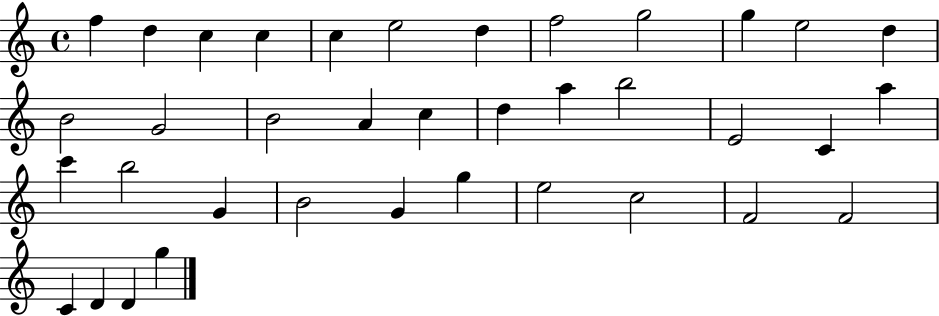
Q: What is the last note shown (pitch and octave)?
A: G5